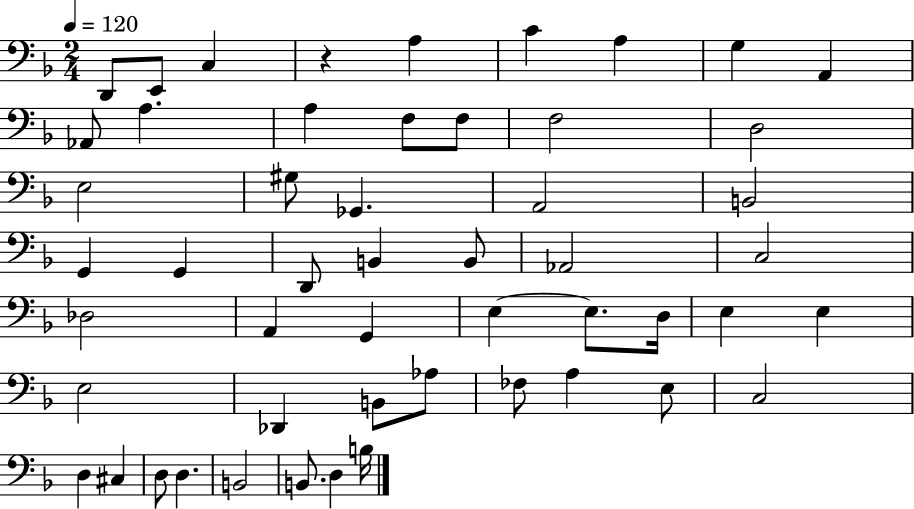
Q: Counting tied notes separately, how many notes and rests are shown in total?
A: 52